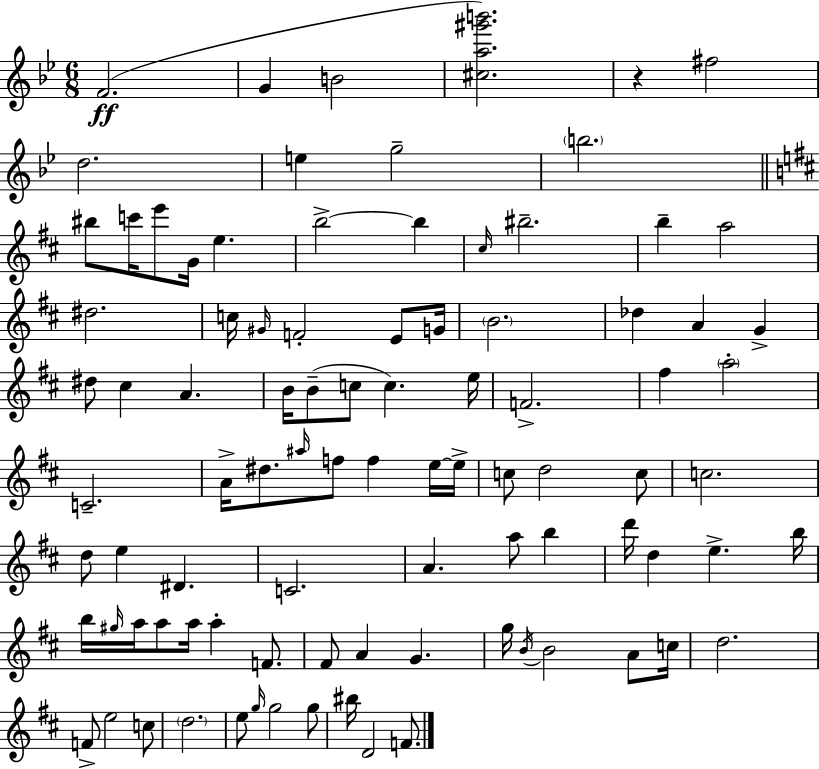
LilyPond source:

{
  \clef treble
  \numericTimeSignature
  \time 6/8
  \key bes \major
  f'2.(\ff | g'4 b'2 | <cis'' a'' gis''' b'''>2.) | r4 fis''2 | \break d''2. | e''4 g''2-- | \parenthesize b''2. | \bar "||" \break \key d \major bis''8 c'''16 e'''8 g'16 e''4. | b''2->~ b''4 | \grace { cis''16 } bis''2.-- | b''4-- a''2 | \break dis''2. | c''16 \grace { gis'16 } f'2-. e'8 g'16 | \parenthesize b'2. | des''4 a'4 g'4-> | \break dis''8 cis''4 a'4. | b'16 b'8--( c''8 c''4.) e''16 | f'2.-> | fis''4 \parenthesize a''2-. | \break c'2.-- | a'16-> dis''8. \grace { ais''16 } f''8 f''4 e''16~ e''16-> | c''8 d''2 c''8 | c''2. | \break d''8 e''4 dis'4. | c'2. | a'4. a''8 b''4 | d'''16 d''4 e''4.-> b''16 | \break b''16 \grace { gis''16 } a''16 a''8 a''16 a''4-. f'8. | fis'8 a'4 g'4. | g''16 \acciaccatura { b'16 } b'2 a'8 c''16 | d''2. | \break f'8-> e''2 c''8 | \parenthesize d''2. | e''8 \grace { g''16 } g''2 g''8 | bis''16 d'2 f'8. | \break \bar "|."
}